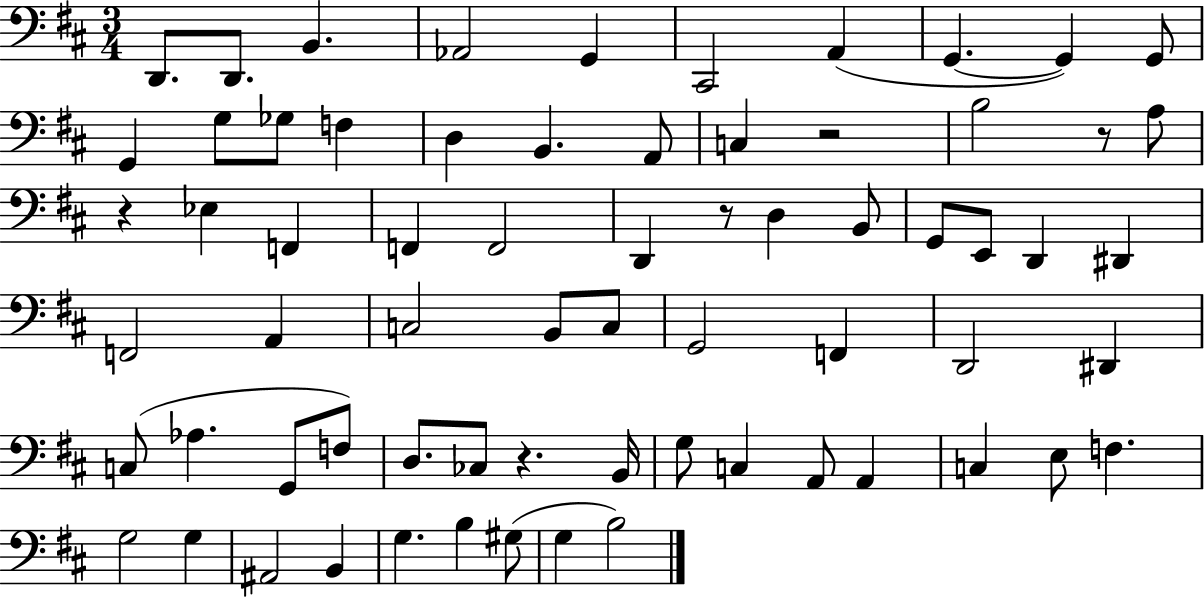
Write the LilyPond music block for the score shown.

{
  \clef bass
  \numericTimeSignature
  \time 3/4
  \key d \major
  d,8. d,8. b,4. | aes,2 g,4 | cis,2 a,4( | g,4.~ g,4) g,8 | \break g,4 g8 ges8 f4 | d4 b,4. a,8 | c4 r2 | b2 r8 a8 | \break r4 ees4 f,4 | f,4 f,2 | d,4 r8 d4 b,8 | g,8 e,8 d,4 dis,4 | \break f,2 a,4 | c2 b,8 c8 | g,2 f,4 | d,2 dis,4 | \break c8( aes4. g,8 f8) | d8. ces8 r4. b,16 | g8 c4 a,8 a,4 | c4 e8 f4. | \break g2 g4 | ais,2 b,4 | g4. b4 gis8( | g4 b2) | \break \bar "|."
}